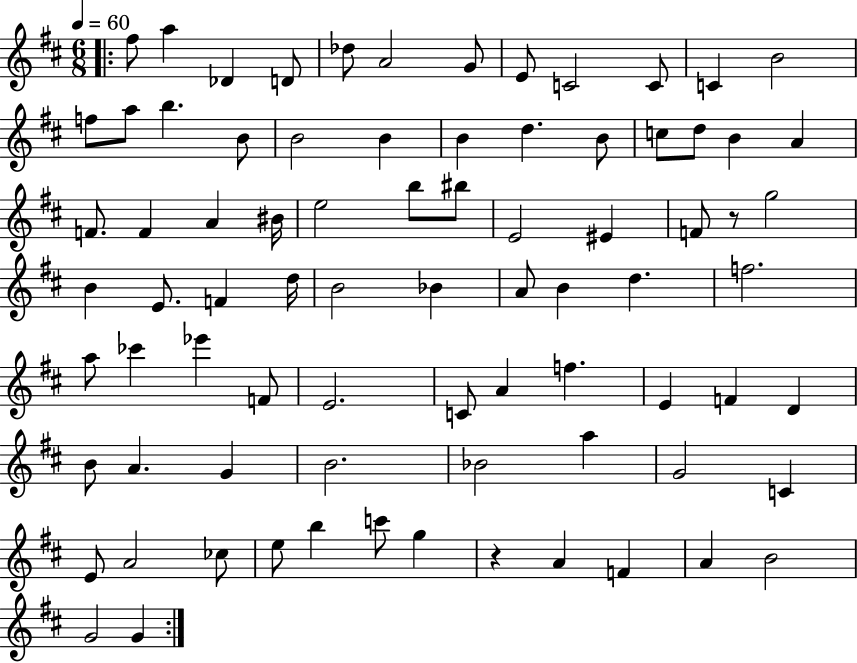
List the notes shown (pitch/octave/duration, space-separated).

F#5/e A5/q Db4/q D4/e Db5/e A4/h G4/e E4/e C4/h C4/e C4/q B4/h F5/e A5/e B5/q. B4/e B4/h B4/q B4/q D5/q. B4/e C5/e D5/e B4/q A4/q F4/e. F4/q A4/q B#4/s E5/h B5/e B#5/e E4/h E#4/q F4/e R/e G5/h B4/q E4/e. F4/q D5/s B4/h Bb4/q A4/e B4/q D5/q. F5/h. A5/e Cb6/q Eb6/q F4/e E4/h. C4/e A4/q F5/q. E4/q F4/q D4/q B4/e A4/q. G4/q B4/h. Bb4/h A5/q G4/h C4/q E4/e A4/h Cb5/e E5/e B5/q C6/e G5/q R/q A4/q F4/q A4/q B4/h G4/h G4/q